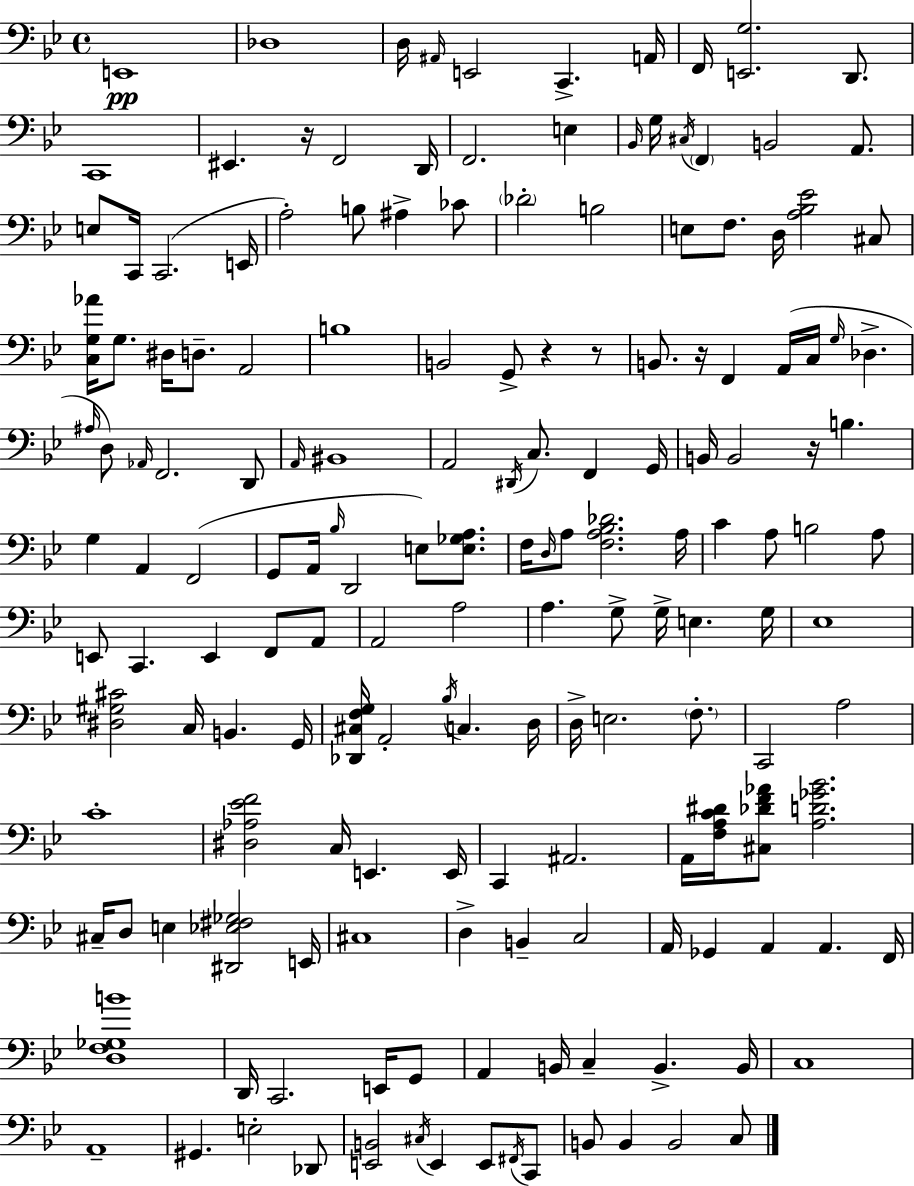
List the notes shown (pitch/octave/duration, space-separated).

E2/w Db3/w D3/s {A#2/s} E2/h C2/q. A2/s F2/s [E2,G3]/h. D2/e. C2/w E#2/q. R/s F2/h D2/s F2/h. E3/q {Bb2/s} G3/s {C#3/s} F2/q B2/h A2/e. E3/e C2/s C2/h. E2/s A3/h B3/e A#3/q Cb4/e Db4/h B3/h E3/e F3/e. D3/s [A3,Bb3,Eb4]/h C#3/e [C3,G3,Ab4]/s G3/e. D#3/s D3/e. A2/h B3/w B2/h G2/e R/q R/e B2/e. R/s F2/q A2/s C3/s {G3/s} Db3/q. {A#3/s} D3/e {Ab2/s} F2/h. D2/e {A2/s} B#2/w A2/h {D#2/s} C3/e. F2/q G2/s B2/s B2/h R/s B3/q. G3/q A2/q F2/h G2/e A2/s {Bb3/s} D2/h E3/e [E3,Gb3,A3]/e. F3/s {D3/s} A3/e [F3,A3,Bb3,Db4]/h. A3/s C4/q A3/e B3/h A3/e E2/e C2/q. E2/q F2/e A2/e A2/h A3/h A3/q. G3/e G3/s E3/q. G3/s Eb3/w [D#3,G#3,C#4]/h C3/s B2/q. G2/s [Db2,C#3,F3,G3]/s A2/h {Bb3/s} C3/q. D3/s D3/s E3/h. F3/e. C2/h A3/h C4/w [D#3,Ab3,Eb4,F4]/h C3/s E2/q. E2/s C2/q A#2/h. A2/s [F3,A3,C4,D#4]/s [C#3,Db4,F4,Ab4]/e [A3,D4,Gb4,Bb4]/h. C#3/s D3/e E3/q [D#2,Eb3,F#3,Gb3]/h E2/s C#3/w D3/q B2/q C3/h A2/s Gb2/q A2/q A2/q. F2/s [D3,F3,Gb3,B4]/w D2/s C2/h. E2/s G2/e A2/q B2/s C3/q B2/q. B2/s C3/w A2/w G#2/q. E3/h Db2/e [E2,B2]/h {C#3/s} E2/q E2/e {F#2/s} C2/e B2/e B2/q B2/h C3/e